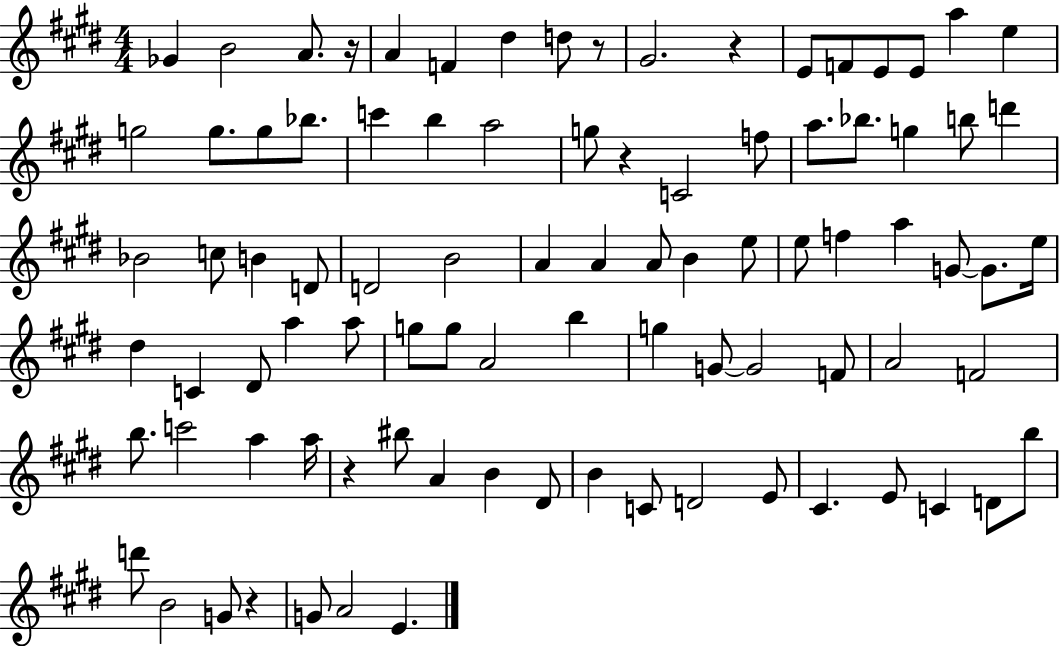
{
  \clef treble
  \numericTimeSignature
  \time 4/4
  \key e \major
  ges'4 b'2 a'8. r16 | a'4 f'4 dis''4 d''8 r8 | gis'2. r4 | e'8 f'8 e'8 e'8 a''4 e''4 | \break g''2 g''8. g''8 bes''8. | c'''4 b''4 a''2 | g''8 r4 c'2 f''8 | a''8. bes''8. g''4 b''8 d'''4 | \break bes'2 c''8 b'4 d'8 | d'2 b'2 | a'4 a'4 a'8 b'4 e''8 | e''8 f''4 a''4 g'8~ g'8. e''16 | \break dis''4 c'4 dis'8 a''4 a''8 | g''8 g''8 a'2 b''4 | g''4 g'8~ g'2 f'8 | a'2 f'2 | \break b''8. c'''2 a''4 a''16 | r4 bis''8 a'4 b'4 dis'8 | b'4 c'8 d'2 e'8 | cis'4. e'8 c'4 d'8 b''8 | \break d'''8 b'2 g'8 r4 | g'8 a'2 e'4. | \bar "|."
}